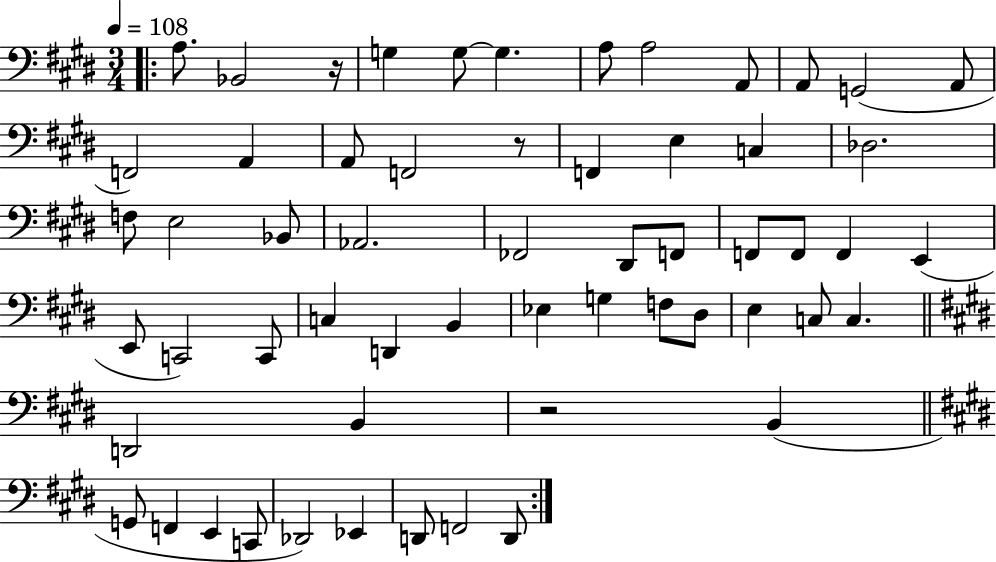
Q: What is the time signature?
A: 3/4